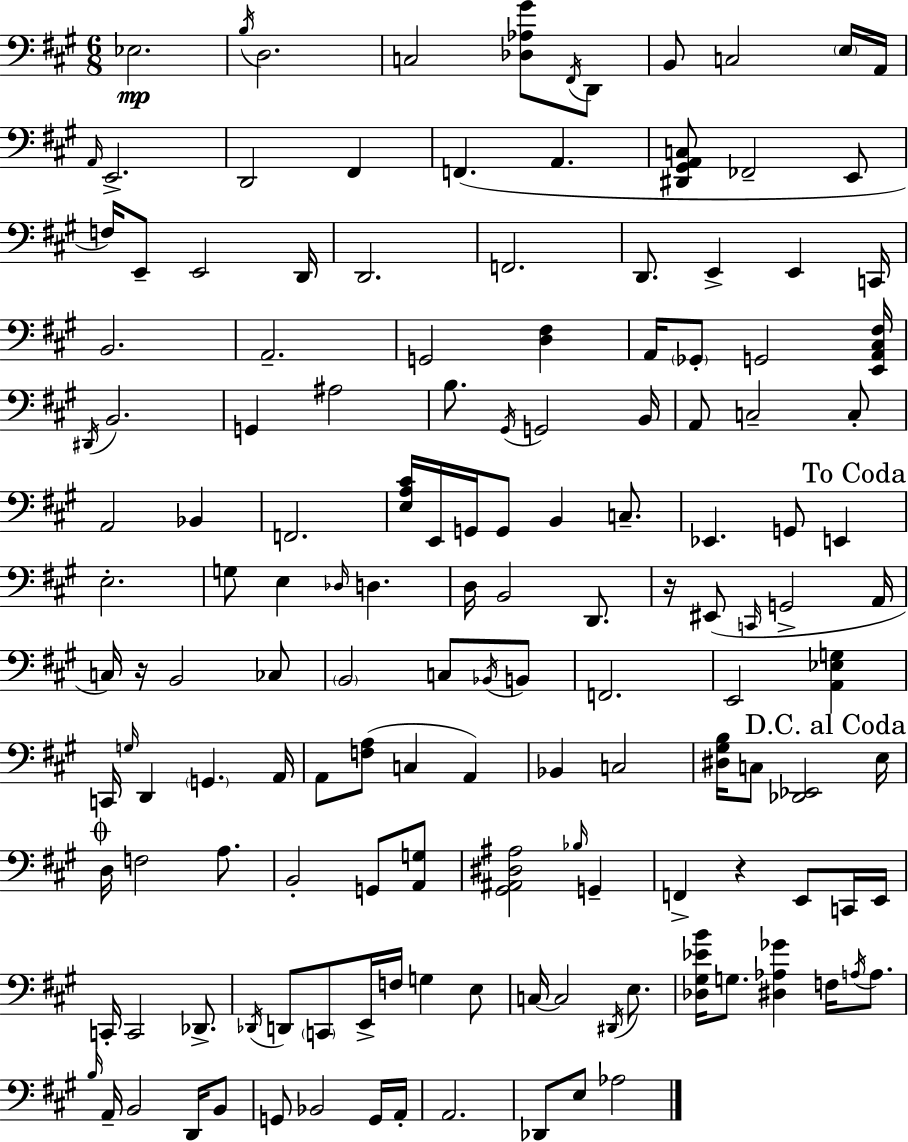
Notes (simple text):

Eb3/h. {B3/s} D3/h. C3/h [Db3,Ab3,G#4]/e {F#2/s} D2/e B2/e C3/h E3/s A2/s {A2/s} E2/h. D2/h F#2/q F2/q. A2/q. [D#2,G#2,A2,C3]/e Fb2/h E2/e F3/s E2/e E2/h D2/s D2/h. F2/h. D2/e. E2/q E2/q C2/s B2/h. A2/h. G2/h [D3,F#3]/q A2/s Gb2/e G2/h [E2,A2,C#3,F#3]/s {D#2/s} B2/h. G2/q A#3/h B3/e. {G#2/s} G2/h B2/s A2/e C3/h C3/e A2/h Bb2/q F2/h. [E3,A3,C#4]/s E2/s G2/s G2/e B2/q C3/e. Eb2/q. G2/e E2/q E3/h. G3/e E3/q {Db3/s} D3/q. D3/s B2/h D2/e. R/s E#2/e {C2/s} G2/h A2/s C3/s R/s B2/h Cb3/e B2/h C3/e {Bb2/s} B2/e F2/h. E2/h [A2,Eb3,G3]/q C2/s {G3/s} D2/q G2/q. A2/s A2/e [F3,A3]/e C3/q A2/q Bb2/q C3/h [D#3,G#3,B3]/s C3/e [Db2,Eb2]/h E3/s D3/s F3/h A3/e. B2/h G2/e [A2,G3]/e [G#2,A#2,D#3,A#3]/h {Bb3/s} G2/q F2/q R/q E2/e C2/s E2/s C2/s C2/h Db2/e. {Db2/s} D2/e C2/e E2/s F3/s G3/q E3/e C3/s C3/h {D#2/s} E3/e. [Db3,G#3,Eb4,B4]/s G3/e. [D#3,Ab3,Gb4]/q F3/s {A3/s} A3/e. {B3/s} A2/s B2/h D2/s B2/e G2/e Bb2/h G2/s A2/s A2/h. Db2/e E3/e Ab3/h